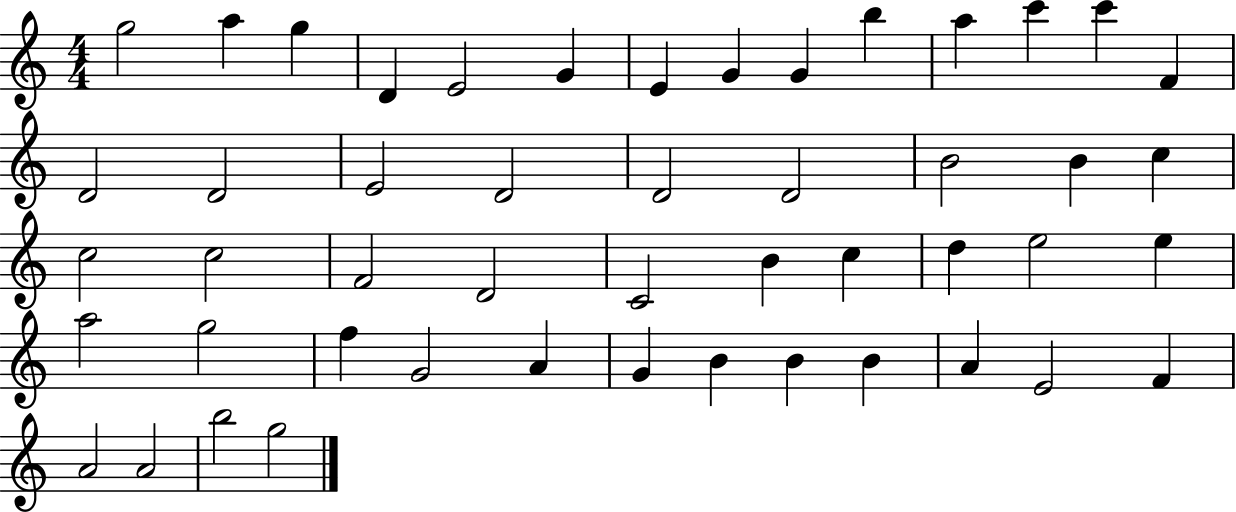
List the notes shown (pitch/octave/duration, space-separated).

G5/h A5/q G5/q D4/q E4/h G4/q E4/q G4/q G4/q B5/q A5/q C6/q C6/q F4/q D4/h D4/h E4/h D4/h D4/h D4/h B4/h B4/q C5/q C5/h C5/h F4/h D4/h C4/h B4/q C5/q D5/q E5/h E5/q A5/h G5/h F5/q G4/h A4/q G4/q B4/q B4/q B4/q A4/q E4/h F4/q A4/h A4/h B5/h G5/h